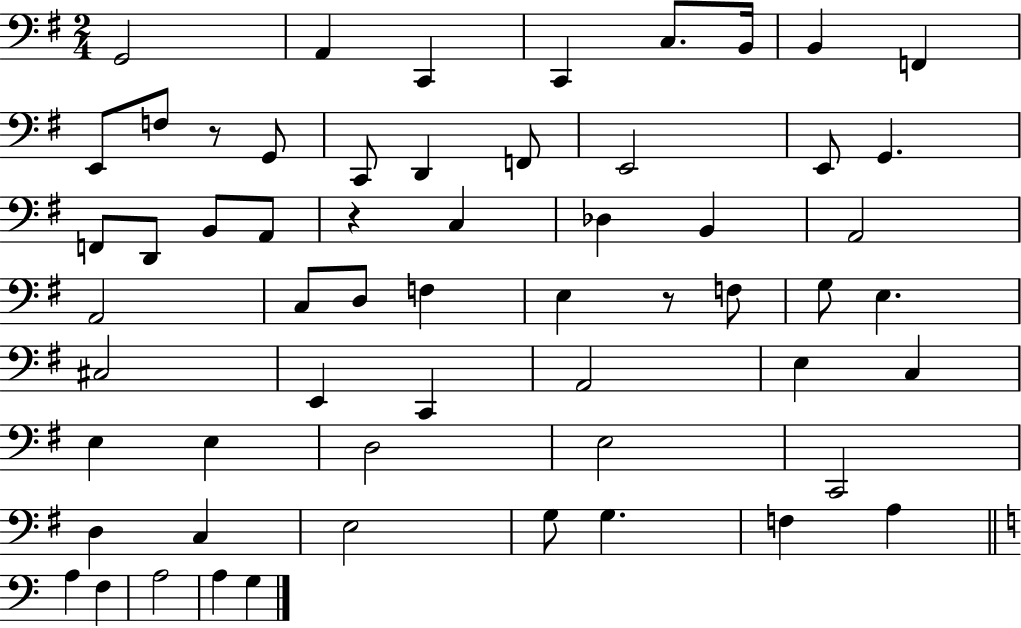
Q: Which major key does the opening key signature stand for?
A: G major